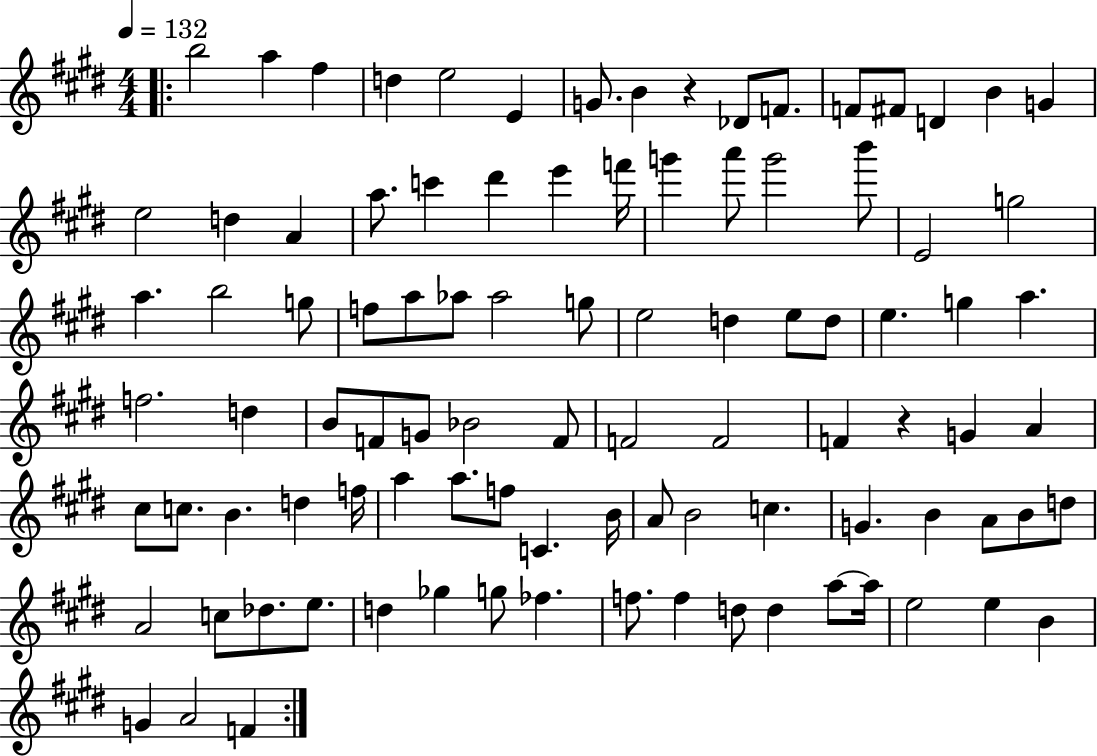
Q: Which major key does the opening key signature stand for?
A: E major